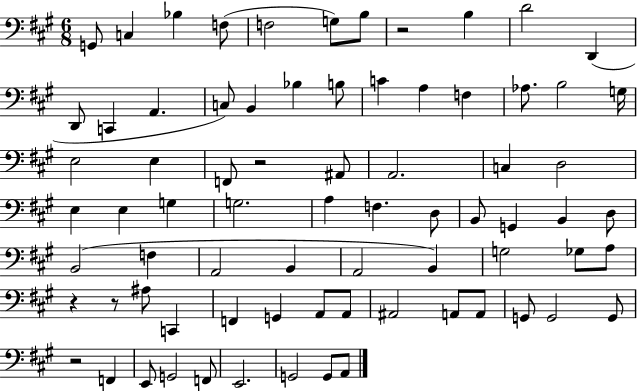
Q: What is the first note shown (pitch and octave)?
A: G2